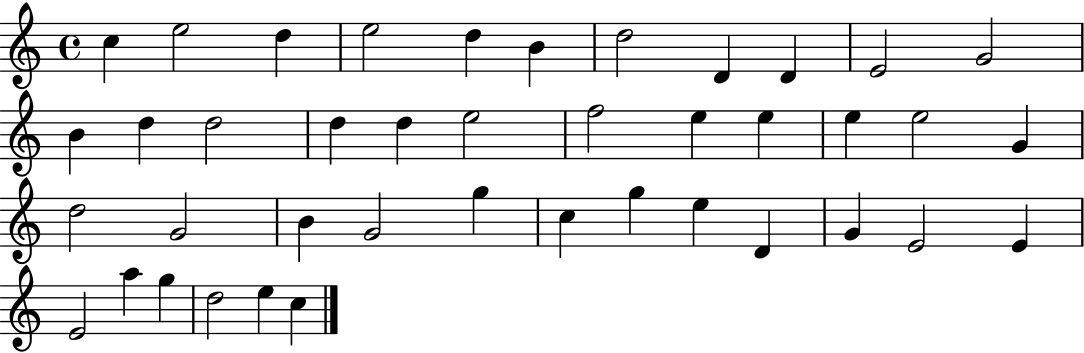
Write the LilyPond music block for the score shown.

{
  \clef treble
  \time 4/4
  \defaultTimeSignature
  \key c \major
  c''4 e''2 d''4 | e''2 d''4 b'4 | d''2 d'4 d'4 | e'2 g'2 | \break b'4 d''4 d''2 | d''4 d''4 e''2 | f''2 e''4 e''4 | e''4 e''2 g'4 | \break d''2 g'2 | b'4 g'2 g''4 | c''4 g''4 e''4 d'4 | g'4 e'2 e'4 | \break e'2 a''4 g''4 | d''2 e''4 c''4 | \bar "|."
}